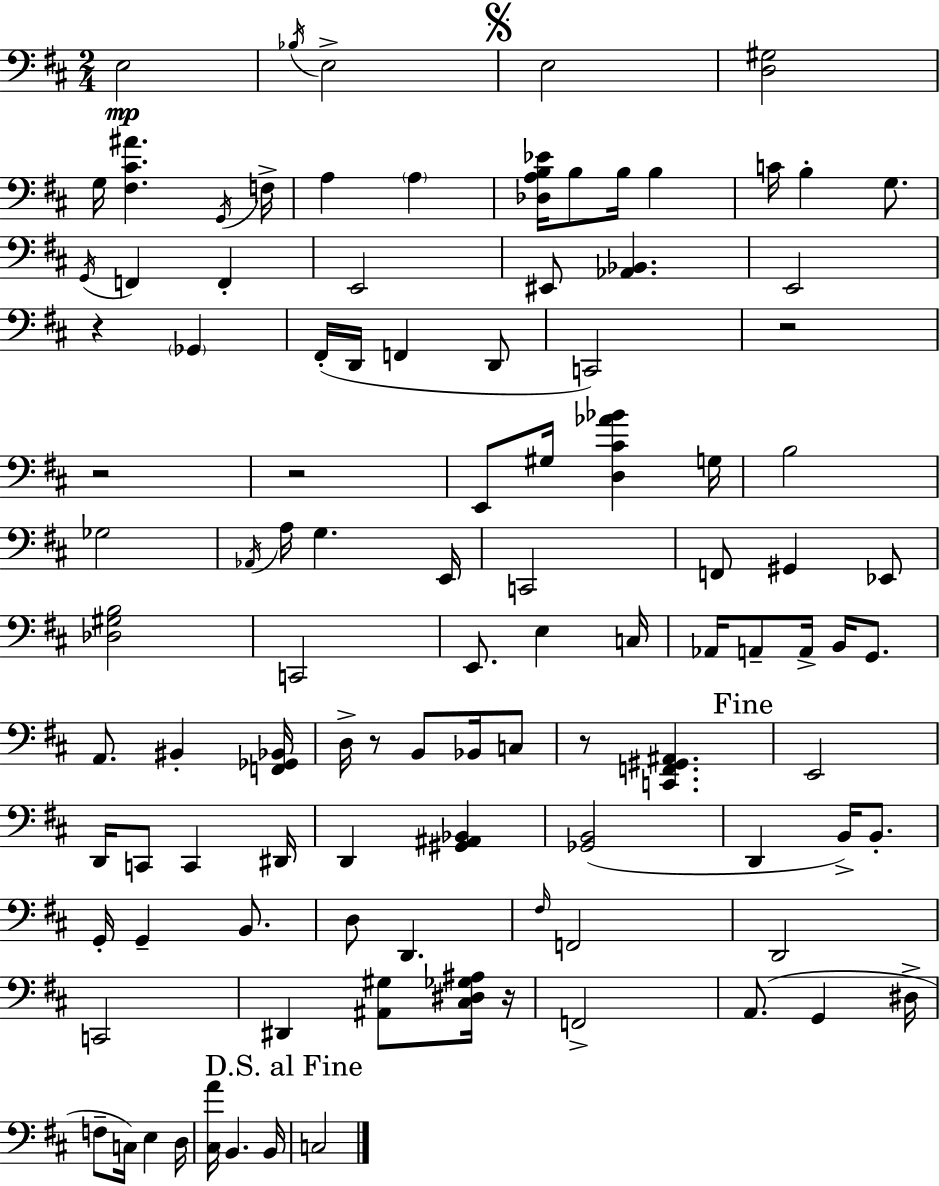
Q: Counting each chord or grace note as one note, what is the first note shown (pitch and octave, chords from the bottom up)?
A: E3